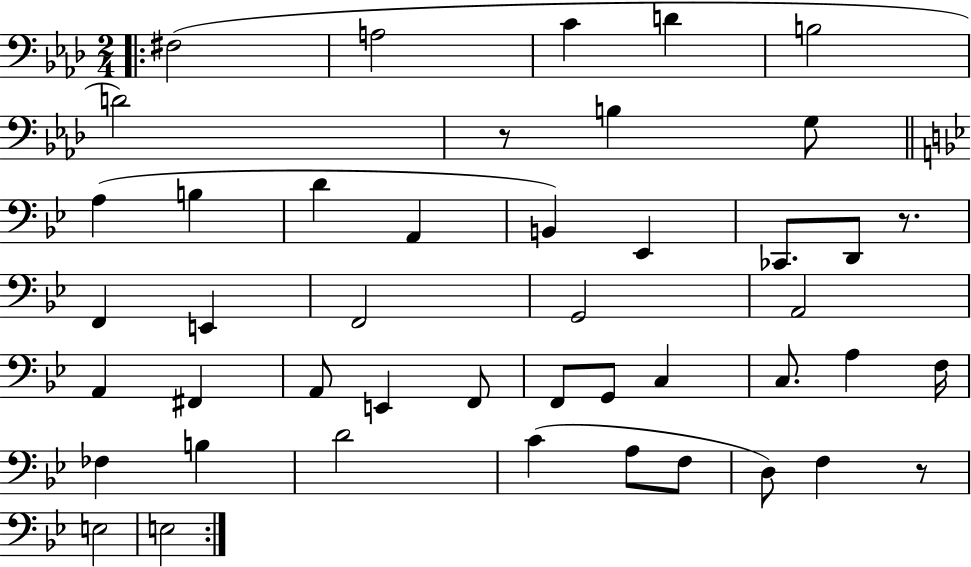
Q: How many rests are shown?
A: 3